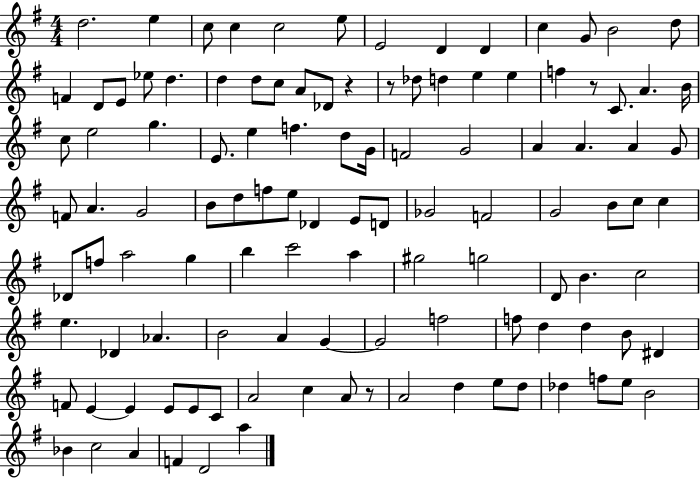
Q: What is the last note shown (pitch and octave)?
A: A5